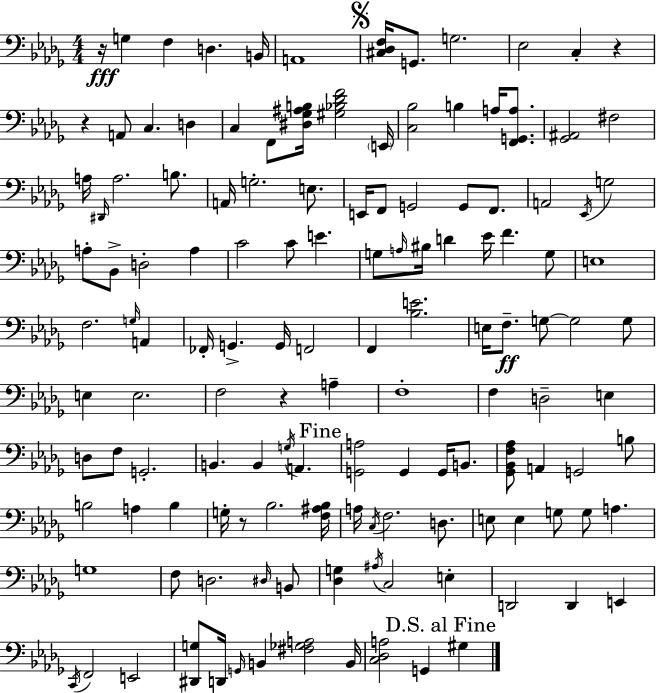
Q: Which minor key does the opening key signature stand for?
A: Bb minor